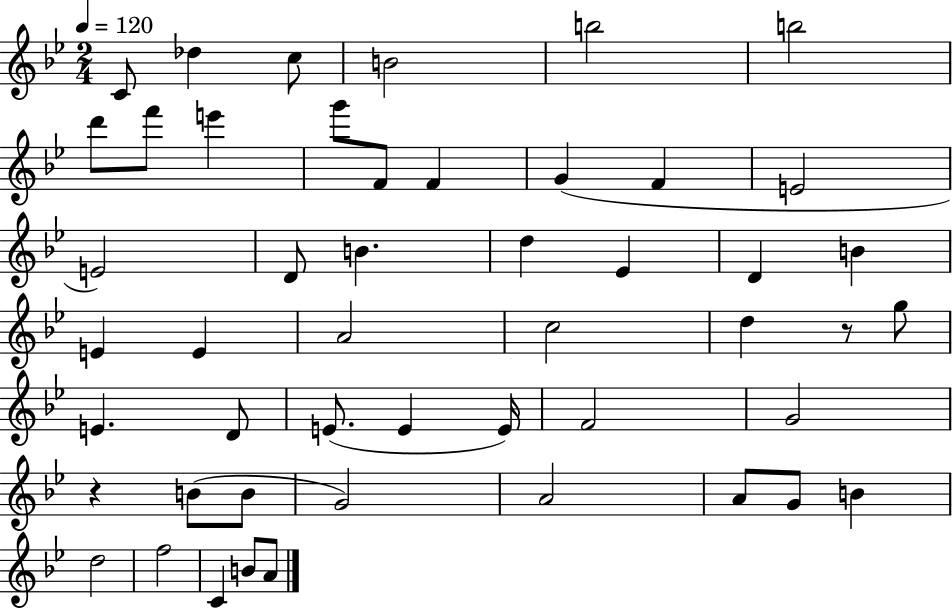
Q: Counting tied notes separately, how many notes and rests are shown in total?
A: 49